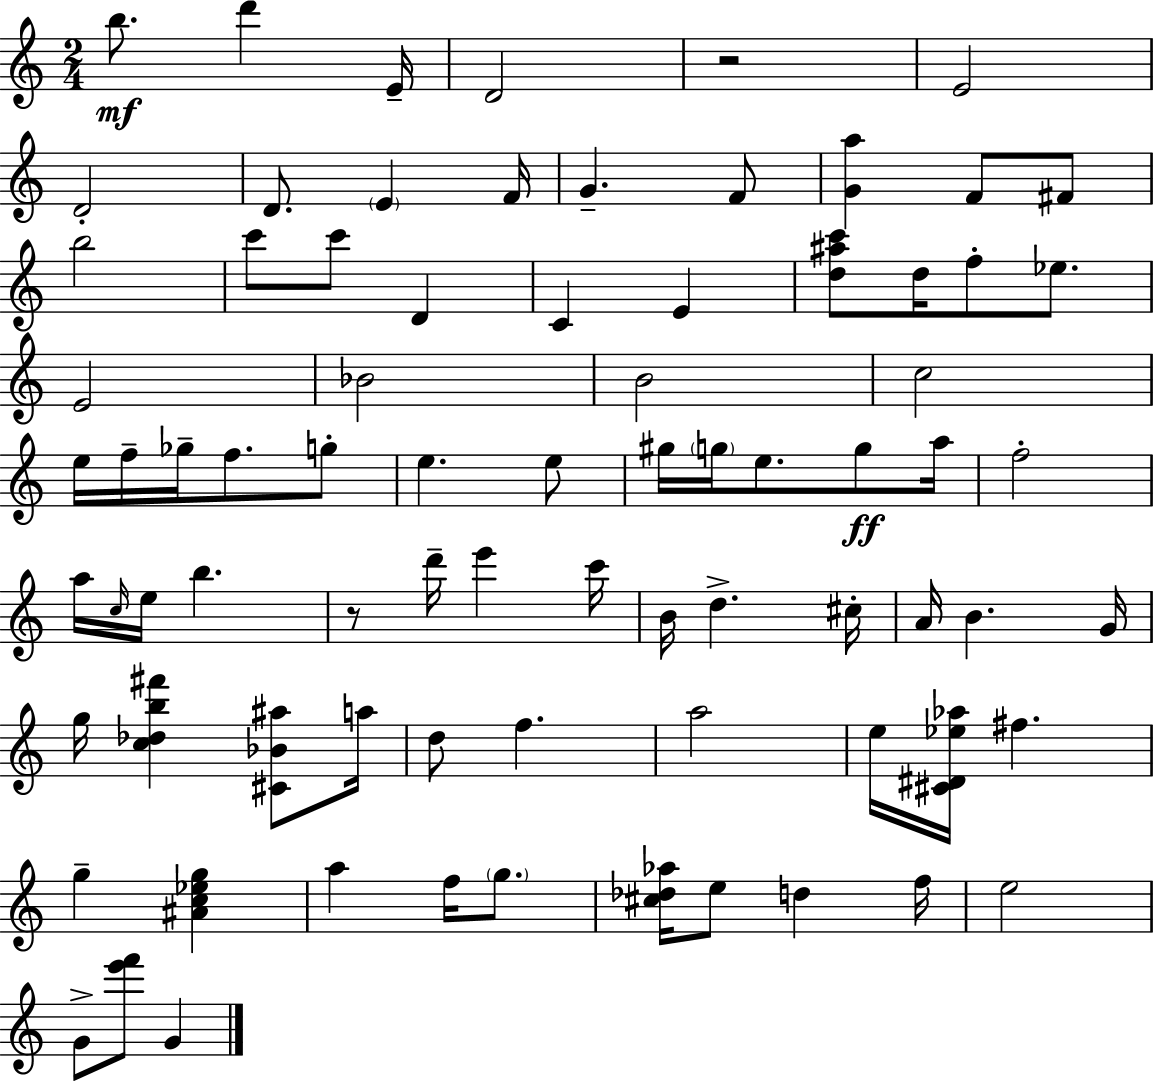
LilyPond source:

{
  \clef treble
  \numericTimeSignature
  \time 2/4
  \key a \minor
  b''8.\mf d'''4 e'16-- | d'2 | r2 | e'2 | \break d'2-. | d'8. \parenthesize e'4 f'16 | g'4.-- f'8 | <g' a''>4 f'8 fis'8 | \break b''2 | c'''8 c'''8 d'4 | c'4 e'4 | <d'' ais'' c'''>8 d''16 f''8-. ees''8. | \break e'2 | bes'2 | b'2 | c''2 | \break e''16 f''16-- ges''16-- f''8. g''8-. | e''4. e''8 | gis''16 \parenthesize g''16 e''8. g''8\ff a''16 | f''2-. | \break a''16 \grace { c''16 } e''16 b''4. | r8 d'''16-- e'''4 c'''16 | b'16 d''4.-> cis''16-. | a'16 b'4. g'16 | \break g''16 <c'' des'' b'' fis'''>4 <cis' bes' ais''>8 a''16 | d''8 f''4. | a''2 | e''16 <cis' dis' ees'' aes''>16 fis''4. | \break g''4-- <ais' c'' ees'' g''>4 | a''4 f''16 \parenthesize g''8. | <cis'' des'' aes''>16 e''8 d''4 f''16 | e''2 | \break g'8-> <e''' f'''>8 g'4 | \bar "|."
}